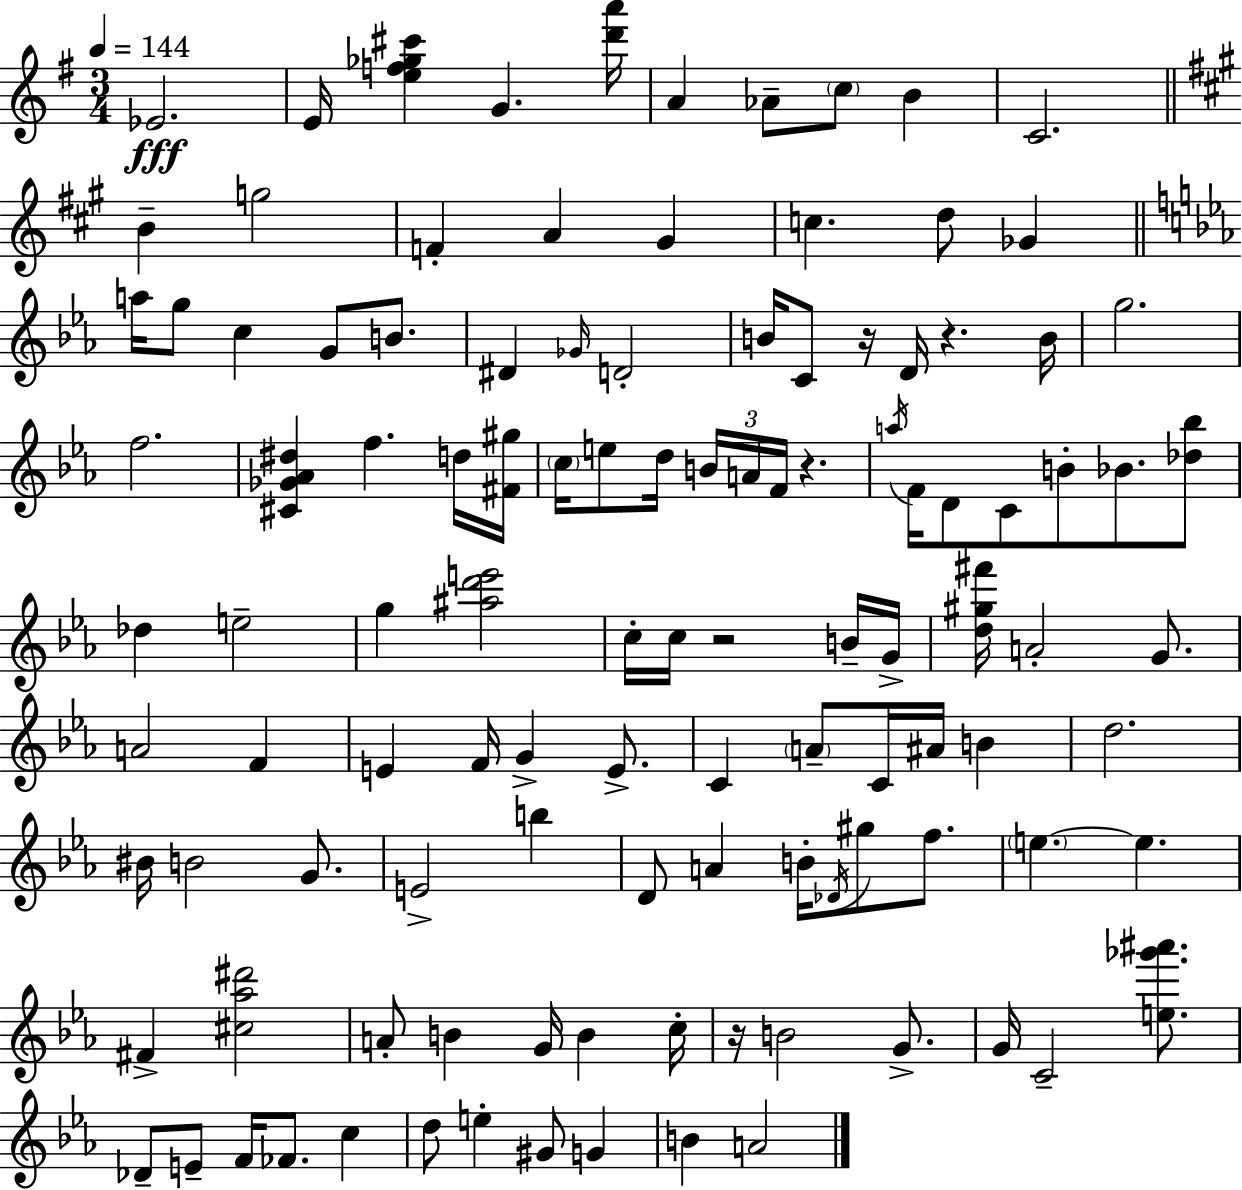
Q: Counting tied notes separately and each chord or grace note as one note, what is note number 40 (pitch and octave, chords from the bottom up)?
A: B4